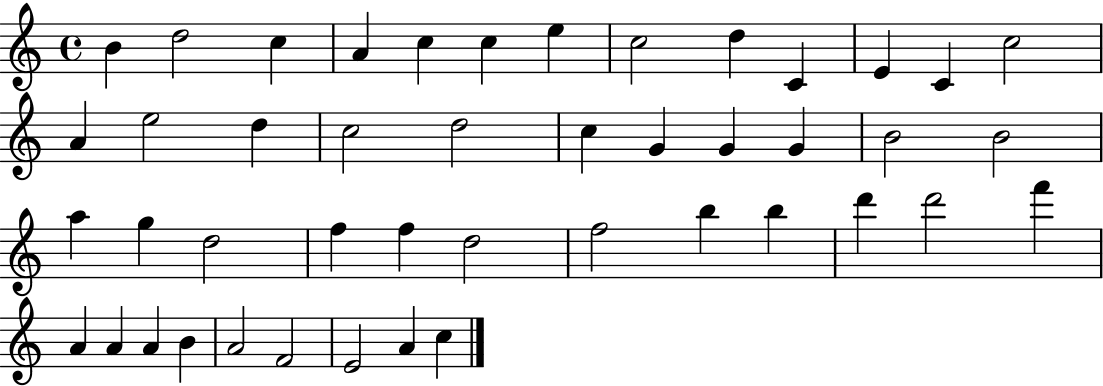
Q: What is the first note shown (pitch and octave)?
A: B4